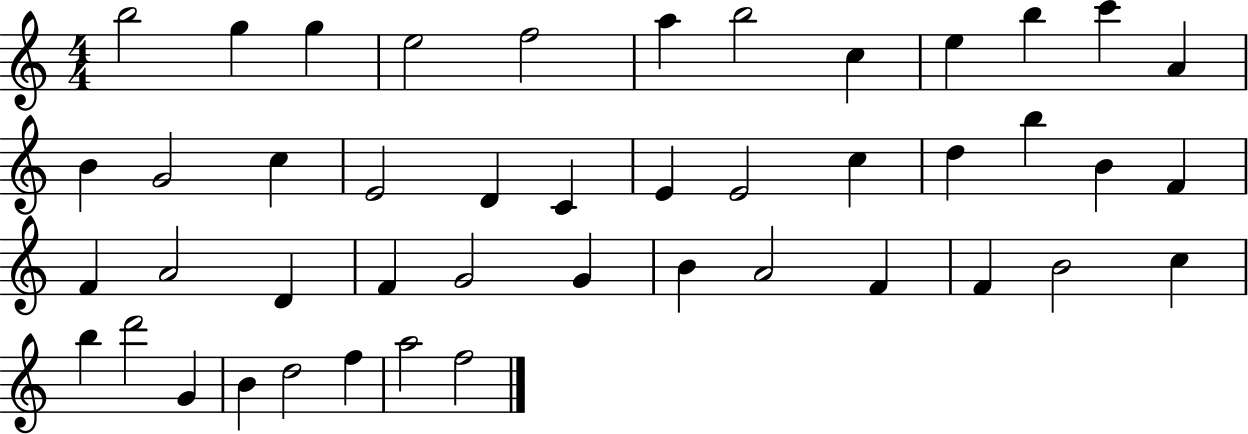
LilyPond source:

{
  \clef treble
  \numericTimeSignature
  \time 4/4
  \key c \major
  b''2 g''4 g''4 | e''2 f''2 | a''4 b''2 c''4 | e''4 b''4 c'''4 a'4 | \break b'4 g'2 c''4 | e'2 d'4 c'4 | e'4 e'2 c''4 | d''4 b''4 b'4 f'4 | \break f'4 a'2 d'4 | f'4 g'2 g'4 | b'4 a'2 f'4 | f'4 b'2 c''4 | \break b''4 d'''2 g'4 | b'4 d''2 f''4 | a''2 f''2 | \bar "|."
}